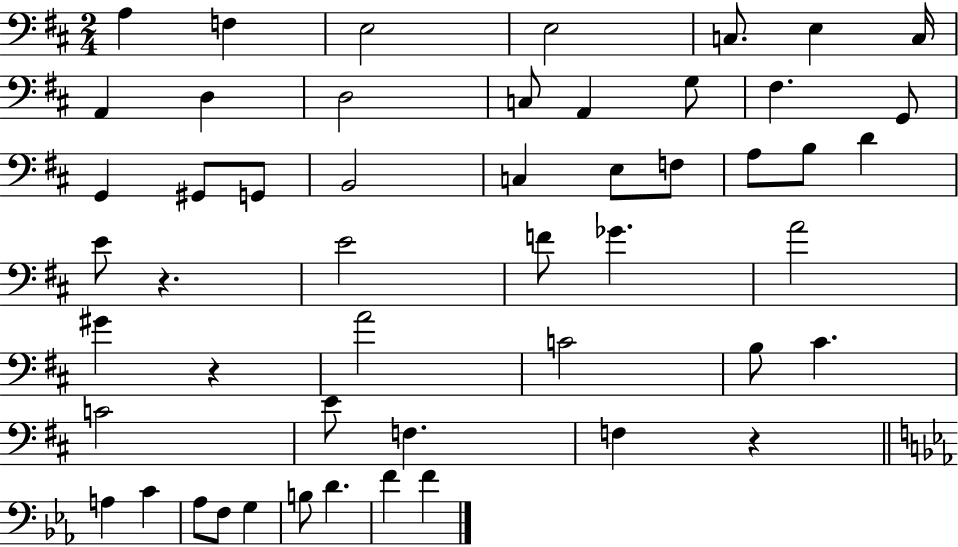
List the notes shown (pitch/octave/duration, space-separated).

A3/q F3/q E3/h E3/h C3/e. E3/q C3/s A2/q D3/q D3/h C3/e A2/q G3/e F#3/q. G2/e G2/q G#2/e G2/e B2/h C3/q E3/e F3/e A3/e B3/e D4/q E4/e R/q. E4/h F4/e Gb4/q. A4/h G#4/q R/q A4/h C4/h B3/e C#4/q. C4/h E4/e F3/q. F3/q R/q A3/q C4/q Ab3/e F3/e G3/q B3/e D4/q. F4/q F4/q